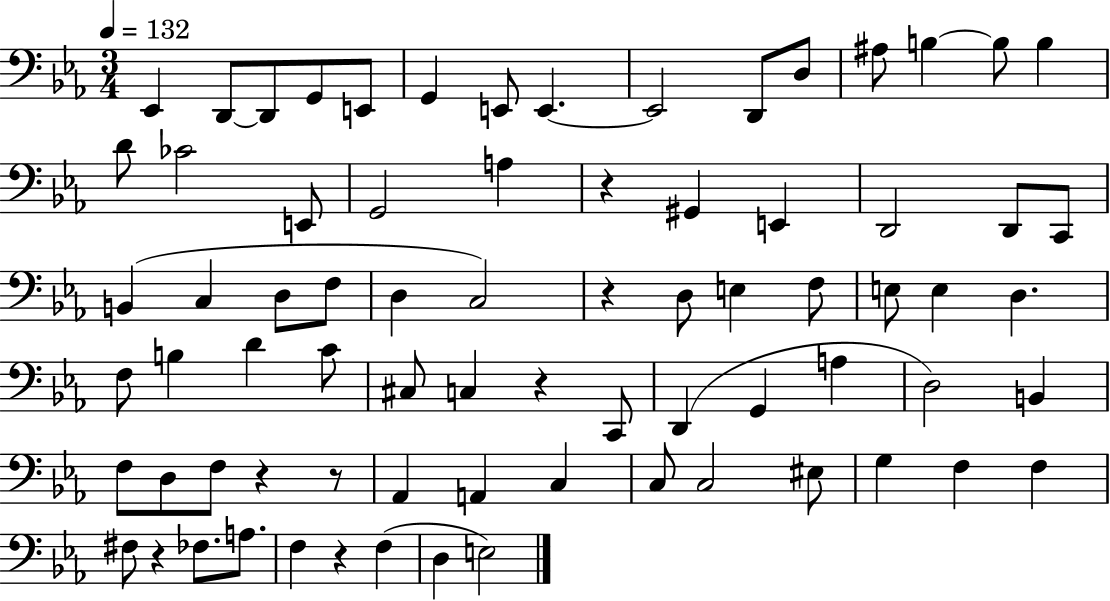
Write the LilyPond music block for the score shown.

{
  \clef bass
  \numericTimeSignature
  \time 3/4
  \key ees \major
  \tempo 4 = 132
  ees,4 d,8~ d,8 g,8 e,8 | g,4 e,8 e,4.~ | e,2 d,8 d8 | ais8 b4~ b8 b4 | \break d'8 ces'2 e,8 | g,2 a4 | r4 gis,4 e,4 | d,2 d,8 c,8 | \break b,4( c4 d8 f8 | d4 c2) | r4 d8 e4 f8 | e8 e4 d4. | \break f8 b4 d'4 c'8 | cis8 c4 r4 c,8 | d,4( g,4 a4 | d2) b,4 | \break f8 d8 f8 r4 r8 | aes,4 a,4 c4 | c8 c2 eis8 | g4 f4 f4 | \break fis8 r4 fes8. a8. | f4 r4 f4( | d4 e2) | \bar "|."
}